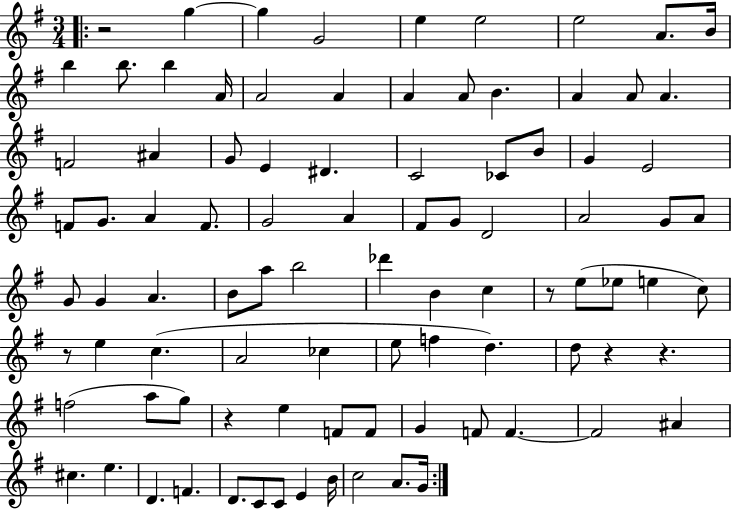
R/h G5/q G5/q G4/h E5/q E5/h E5/h A4/e. B4/s B5/q B5/e. B5/q A4/s A4/h A4/q A4/q A4/e B4/q. A4/q A4/e A4/q. F4/h A#4/q G4/e E4/q D#4/q. C4/h Cb4/e B4/e G4/q E4/h F4/e G4/e. A4/q F4/e. G4/h A4/q F#4/e G4/e D4/h A4/h G4/e A4/e G4/e G4/q A4/q. B4/e A5/e B5/h Db6/q B4/q C5/q R/e E5/e Eb5/e E5/q C5/e R/e E5/q C5/q. A4/h Cb5/q E5/e F5/q D5/q. D5/e R/q R/q. F5/h A5/e G5/e R/q E5/q F4/e F4/e G4/q F4/e F4/q. F4/h A#4/q C#5/q. E5/q. D4/q. F4/q. D4/e. C4/e C4/e E4/q B4/s C5/h A4/e. G4/s